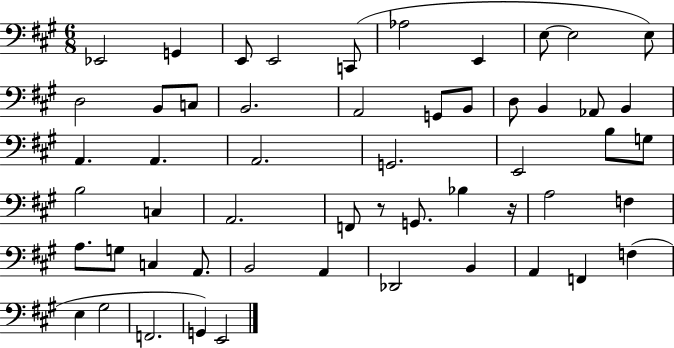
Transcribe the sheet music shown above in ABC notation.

X:1
T:
M:6/8
L:1/8
K:A clef=bass
_E,,4 =G,,2 | E,, E,,4 (=C,, | _A,4 E,,2 | E,- E,4 E,) |
D,4 B,, =C, | B,,6 | A,,4 =G,, B,, | D, B,,2 _A,, B,,2 |
A,,3 A,,3 | A,,6 | =G,,6 | E,,4 B, =G, |
B,4 =C,2 | A,,6 | =F,, z =G,,3/2 _B,2 z/2 | A,4 =F,2 |
A,3/2 =G, =C,2 A,,3/2 | B,,4 A,,2 | _D,,4 B,,2 | A,,2 =F,,2 (=F,2 |
E,2 G,4 | =F,,6 | =G,,2) E,,4 |]